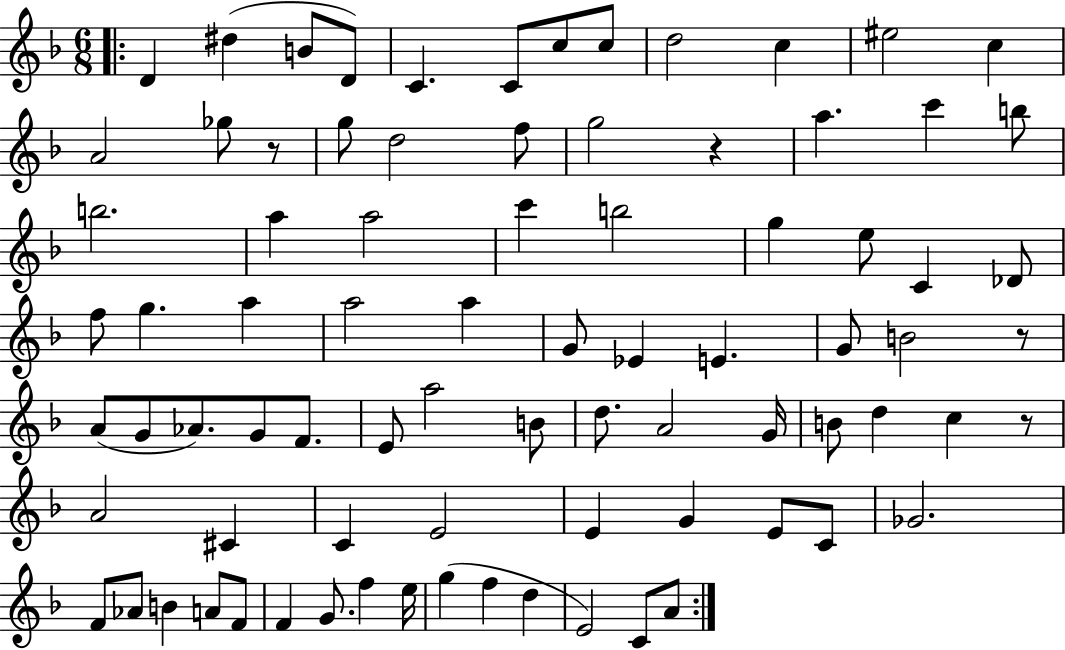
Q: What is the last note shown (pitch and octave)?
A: A4